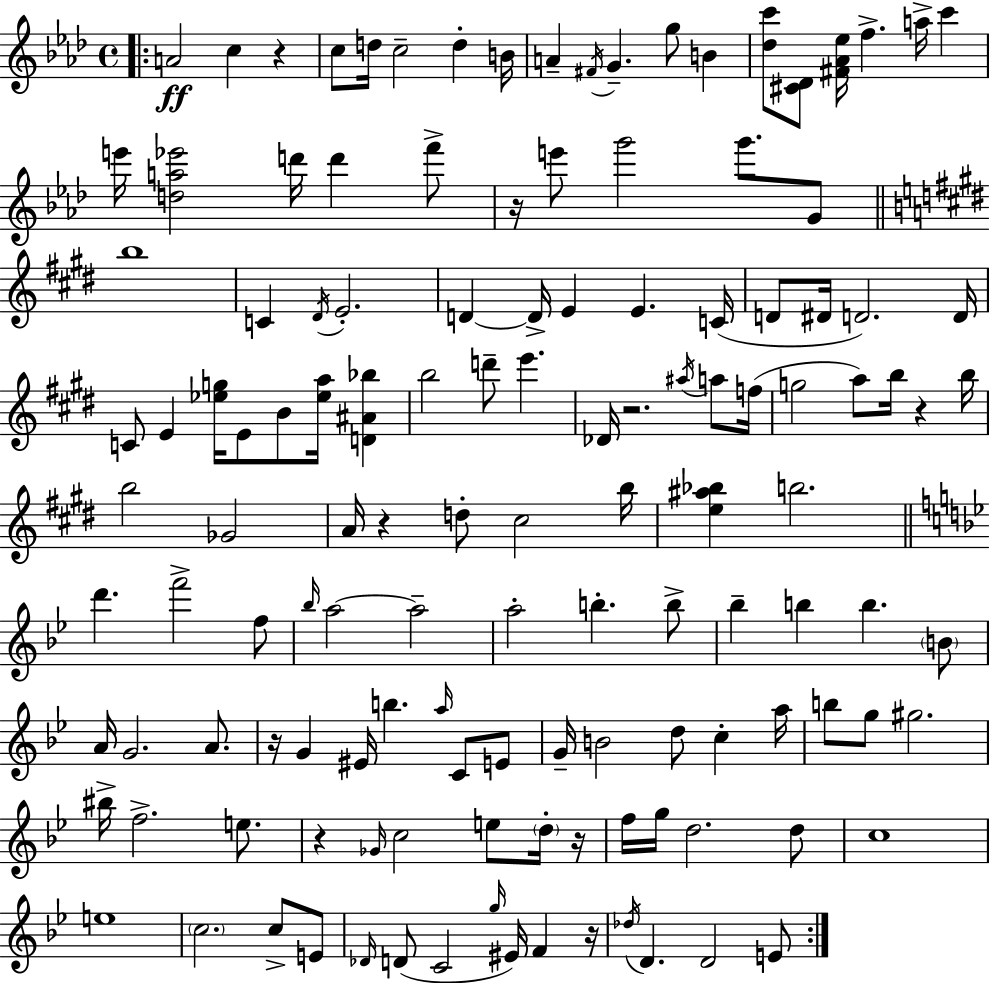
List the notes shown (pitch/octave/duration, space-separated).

A4/h C5/q R/q C5/e D5/s C5/h D5/q B4/s A4/q {F#4/s} G4/q. G5/e B4/q [Db5,C6]/e [C#4,Db4]/e [F#4,Ab4,Eb5]/s F5/q. A5/s C6/q E6/s [D5,A5,Eb6]/h D6/s D6/q F6/e R/s E6/e G6/h G6/e. G4/e B5/w C4/q {D#4/s} E4/h. D4/q D4/s E4/q E4/q. C4/s D4/e D#4/s D4/h. D4/s C4/e E4/q [Eb5,G5]/s E4/e B4/e [Eb5,A5]/s [D4,A#4,Bb5]/q B5/h D6/e E6/q. Db4/s R/h. {A#5/s} A5/e F5/s G5/h A5/e B5/s R/q B5/s B5/h Gb4/h A4/s R/q D5/e C#5/h B5/s [E5,A#5,Bb5]/q B5/h. D6/q. F6/h F5/e {Bb5/s} A5/h A5/h A5/h B5/q. B5/e Bb5/q B5/q B5/q. B4/e A4/s G4/h. A4/e. R/s G4/q E#4/s B5/q. {A5/s} C4/e E4/e G4/s B4/h D5/e C5/q A5/s B5/e G5/e G#5/h. B#5/s F5/h. E5/e. R/q {Gb4/s} C5/h E5/e D5/s R/s F5/s G5/s D5/h. D5/e C5/w E5/w C5/h. C5/e E4/e {Db4/s} D4/e C4/h {G5/s} E#4/s F4/q R/s {Db5/s} D4/q. D4/h E4/e